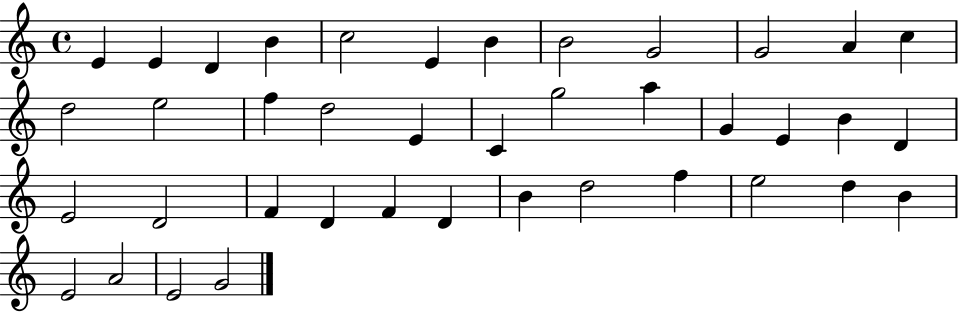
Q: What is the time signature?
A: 4/4